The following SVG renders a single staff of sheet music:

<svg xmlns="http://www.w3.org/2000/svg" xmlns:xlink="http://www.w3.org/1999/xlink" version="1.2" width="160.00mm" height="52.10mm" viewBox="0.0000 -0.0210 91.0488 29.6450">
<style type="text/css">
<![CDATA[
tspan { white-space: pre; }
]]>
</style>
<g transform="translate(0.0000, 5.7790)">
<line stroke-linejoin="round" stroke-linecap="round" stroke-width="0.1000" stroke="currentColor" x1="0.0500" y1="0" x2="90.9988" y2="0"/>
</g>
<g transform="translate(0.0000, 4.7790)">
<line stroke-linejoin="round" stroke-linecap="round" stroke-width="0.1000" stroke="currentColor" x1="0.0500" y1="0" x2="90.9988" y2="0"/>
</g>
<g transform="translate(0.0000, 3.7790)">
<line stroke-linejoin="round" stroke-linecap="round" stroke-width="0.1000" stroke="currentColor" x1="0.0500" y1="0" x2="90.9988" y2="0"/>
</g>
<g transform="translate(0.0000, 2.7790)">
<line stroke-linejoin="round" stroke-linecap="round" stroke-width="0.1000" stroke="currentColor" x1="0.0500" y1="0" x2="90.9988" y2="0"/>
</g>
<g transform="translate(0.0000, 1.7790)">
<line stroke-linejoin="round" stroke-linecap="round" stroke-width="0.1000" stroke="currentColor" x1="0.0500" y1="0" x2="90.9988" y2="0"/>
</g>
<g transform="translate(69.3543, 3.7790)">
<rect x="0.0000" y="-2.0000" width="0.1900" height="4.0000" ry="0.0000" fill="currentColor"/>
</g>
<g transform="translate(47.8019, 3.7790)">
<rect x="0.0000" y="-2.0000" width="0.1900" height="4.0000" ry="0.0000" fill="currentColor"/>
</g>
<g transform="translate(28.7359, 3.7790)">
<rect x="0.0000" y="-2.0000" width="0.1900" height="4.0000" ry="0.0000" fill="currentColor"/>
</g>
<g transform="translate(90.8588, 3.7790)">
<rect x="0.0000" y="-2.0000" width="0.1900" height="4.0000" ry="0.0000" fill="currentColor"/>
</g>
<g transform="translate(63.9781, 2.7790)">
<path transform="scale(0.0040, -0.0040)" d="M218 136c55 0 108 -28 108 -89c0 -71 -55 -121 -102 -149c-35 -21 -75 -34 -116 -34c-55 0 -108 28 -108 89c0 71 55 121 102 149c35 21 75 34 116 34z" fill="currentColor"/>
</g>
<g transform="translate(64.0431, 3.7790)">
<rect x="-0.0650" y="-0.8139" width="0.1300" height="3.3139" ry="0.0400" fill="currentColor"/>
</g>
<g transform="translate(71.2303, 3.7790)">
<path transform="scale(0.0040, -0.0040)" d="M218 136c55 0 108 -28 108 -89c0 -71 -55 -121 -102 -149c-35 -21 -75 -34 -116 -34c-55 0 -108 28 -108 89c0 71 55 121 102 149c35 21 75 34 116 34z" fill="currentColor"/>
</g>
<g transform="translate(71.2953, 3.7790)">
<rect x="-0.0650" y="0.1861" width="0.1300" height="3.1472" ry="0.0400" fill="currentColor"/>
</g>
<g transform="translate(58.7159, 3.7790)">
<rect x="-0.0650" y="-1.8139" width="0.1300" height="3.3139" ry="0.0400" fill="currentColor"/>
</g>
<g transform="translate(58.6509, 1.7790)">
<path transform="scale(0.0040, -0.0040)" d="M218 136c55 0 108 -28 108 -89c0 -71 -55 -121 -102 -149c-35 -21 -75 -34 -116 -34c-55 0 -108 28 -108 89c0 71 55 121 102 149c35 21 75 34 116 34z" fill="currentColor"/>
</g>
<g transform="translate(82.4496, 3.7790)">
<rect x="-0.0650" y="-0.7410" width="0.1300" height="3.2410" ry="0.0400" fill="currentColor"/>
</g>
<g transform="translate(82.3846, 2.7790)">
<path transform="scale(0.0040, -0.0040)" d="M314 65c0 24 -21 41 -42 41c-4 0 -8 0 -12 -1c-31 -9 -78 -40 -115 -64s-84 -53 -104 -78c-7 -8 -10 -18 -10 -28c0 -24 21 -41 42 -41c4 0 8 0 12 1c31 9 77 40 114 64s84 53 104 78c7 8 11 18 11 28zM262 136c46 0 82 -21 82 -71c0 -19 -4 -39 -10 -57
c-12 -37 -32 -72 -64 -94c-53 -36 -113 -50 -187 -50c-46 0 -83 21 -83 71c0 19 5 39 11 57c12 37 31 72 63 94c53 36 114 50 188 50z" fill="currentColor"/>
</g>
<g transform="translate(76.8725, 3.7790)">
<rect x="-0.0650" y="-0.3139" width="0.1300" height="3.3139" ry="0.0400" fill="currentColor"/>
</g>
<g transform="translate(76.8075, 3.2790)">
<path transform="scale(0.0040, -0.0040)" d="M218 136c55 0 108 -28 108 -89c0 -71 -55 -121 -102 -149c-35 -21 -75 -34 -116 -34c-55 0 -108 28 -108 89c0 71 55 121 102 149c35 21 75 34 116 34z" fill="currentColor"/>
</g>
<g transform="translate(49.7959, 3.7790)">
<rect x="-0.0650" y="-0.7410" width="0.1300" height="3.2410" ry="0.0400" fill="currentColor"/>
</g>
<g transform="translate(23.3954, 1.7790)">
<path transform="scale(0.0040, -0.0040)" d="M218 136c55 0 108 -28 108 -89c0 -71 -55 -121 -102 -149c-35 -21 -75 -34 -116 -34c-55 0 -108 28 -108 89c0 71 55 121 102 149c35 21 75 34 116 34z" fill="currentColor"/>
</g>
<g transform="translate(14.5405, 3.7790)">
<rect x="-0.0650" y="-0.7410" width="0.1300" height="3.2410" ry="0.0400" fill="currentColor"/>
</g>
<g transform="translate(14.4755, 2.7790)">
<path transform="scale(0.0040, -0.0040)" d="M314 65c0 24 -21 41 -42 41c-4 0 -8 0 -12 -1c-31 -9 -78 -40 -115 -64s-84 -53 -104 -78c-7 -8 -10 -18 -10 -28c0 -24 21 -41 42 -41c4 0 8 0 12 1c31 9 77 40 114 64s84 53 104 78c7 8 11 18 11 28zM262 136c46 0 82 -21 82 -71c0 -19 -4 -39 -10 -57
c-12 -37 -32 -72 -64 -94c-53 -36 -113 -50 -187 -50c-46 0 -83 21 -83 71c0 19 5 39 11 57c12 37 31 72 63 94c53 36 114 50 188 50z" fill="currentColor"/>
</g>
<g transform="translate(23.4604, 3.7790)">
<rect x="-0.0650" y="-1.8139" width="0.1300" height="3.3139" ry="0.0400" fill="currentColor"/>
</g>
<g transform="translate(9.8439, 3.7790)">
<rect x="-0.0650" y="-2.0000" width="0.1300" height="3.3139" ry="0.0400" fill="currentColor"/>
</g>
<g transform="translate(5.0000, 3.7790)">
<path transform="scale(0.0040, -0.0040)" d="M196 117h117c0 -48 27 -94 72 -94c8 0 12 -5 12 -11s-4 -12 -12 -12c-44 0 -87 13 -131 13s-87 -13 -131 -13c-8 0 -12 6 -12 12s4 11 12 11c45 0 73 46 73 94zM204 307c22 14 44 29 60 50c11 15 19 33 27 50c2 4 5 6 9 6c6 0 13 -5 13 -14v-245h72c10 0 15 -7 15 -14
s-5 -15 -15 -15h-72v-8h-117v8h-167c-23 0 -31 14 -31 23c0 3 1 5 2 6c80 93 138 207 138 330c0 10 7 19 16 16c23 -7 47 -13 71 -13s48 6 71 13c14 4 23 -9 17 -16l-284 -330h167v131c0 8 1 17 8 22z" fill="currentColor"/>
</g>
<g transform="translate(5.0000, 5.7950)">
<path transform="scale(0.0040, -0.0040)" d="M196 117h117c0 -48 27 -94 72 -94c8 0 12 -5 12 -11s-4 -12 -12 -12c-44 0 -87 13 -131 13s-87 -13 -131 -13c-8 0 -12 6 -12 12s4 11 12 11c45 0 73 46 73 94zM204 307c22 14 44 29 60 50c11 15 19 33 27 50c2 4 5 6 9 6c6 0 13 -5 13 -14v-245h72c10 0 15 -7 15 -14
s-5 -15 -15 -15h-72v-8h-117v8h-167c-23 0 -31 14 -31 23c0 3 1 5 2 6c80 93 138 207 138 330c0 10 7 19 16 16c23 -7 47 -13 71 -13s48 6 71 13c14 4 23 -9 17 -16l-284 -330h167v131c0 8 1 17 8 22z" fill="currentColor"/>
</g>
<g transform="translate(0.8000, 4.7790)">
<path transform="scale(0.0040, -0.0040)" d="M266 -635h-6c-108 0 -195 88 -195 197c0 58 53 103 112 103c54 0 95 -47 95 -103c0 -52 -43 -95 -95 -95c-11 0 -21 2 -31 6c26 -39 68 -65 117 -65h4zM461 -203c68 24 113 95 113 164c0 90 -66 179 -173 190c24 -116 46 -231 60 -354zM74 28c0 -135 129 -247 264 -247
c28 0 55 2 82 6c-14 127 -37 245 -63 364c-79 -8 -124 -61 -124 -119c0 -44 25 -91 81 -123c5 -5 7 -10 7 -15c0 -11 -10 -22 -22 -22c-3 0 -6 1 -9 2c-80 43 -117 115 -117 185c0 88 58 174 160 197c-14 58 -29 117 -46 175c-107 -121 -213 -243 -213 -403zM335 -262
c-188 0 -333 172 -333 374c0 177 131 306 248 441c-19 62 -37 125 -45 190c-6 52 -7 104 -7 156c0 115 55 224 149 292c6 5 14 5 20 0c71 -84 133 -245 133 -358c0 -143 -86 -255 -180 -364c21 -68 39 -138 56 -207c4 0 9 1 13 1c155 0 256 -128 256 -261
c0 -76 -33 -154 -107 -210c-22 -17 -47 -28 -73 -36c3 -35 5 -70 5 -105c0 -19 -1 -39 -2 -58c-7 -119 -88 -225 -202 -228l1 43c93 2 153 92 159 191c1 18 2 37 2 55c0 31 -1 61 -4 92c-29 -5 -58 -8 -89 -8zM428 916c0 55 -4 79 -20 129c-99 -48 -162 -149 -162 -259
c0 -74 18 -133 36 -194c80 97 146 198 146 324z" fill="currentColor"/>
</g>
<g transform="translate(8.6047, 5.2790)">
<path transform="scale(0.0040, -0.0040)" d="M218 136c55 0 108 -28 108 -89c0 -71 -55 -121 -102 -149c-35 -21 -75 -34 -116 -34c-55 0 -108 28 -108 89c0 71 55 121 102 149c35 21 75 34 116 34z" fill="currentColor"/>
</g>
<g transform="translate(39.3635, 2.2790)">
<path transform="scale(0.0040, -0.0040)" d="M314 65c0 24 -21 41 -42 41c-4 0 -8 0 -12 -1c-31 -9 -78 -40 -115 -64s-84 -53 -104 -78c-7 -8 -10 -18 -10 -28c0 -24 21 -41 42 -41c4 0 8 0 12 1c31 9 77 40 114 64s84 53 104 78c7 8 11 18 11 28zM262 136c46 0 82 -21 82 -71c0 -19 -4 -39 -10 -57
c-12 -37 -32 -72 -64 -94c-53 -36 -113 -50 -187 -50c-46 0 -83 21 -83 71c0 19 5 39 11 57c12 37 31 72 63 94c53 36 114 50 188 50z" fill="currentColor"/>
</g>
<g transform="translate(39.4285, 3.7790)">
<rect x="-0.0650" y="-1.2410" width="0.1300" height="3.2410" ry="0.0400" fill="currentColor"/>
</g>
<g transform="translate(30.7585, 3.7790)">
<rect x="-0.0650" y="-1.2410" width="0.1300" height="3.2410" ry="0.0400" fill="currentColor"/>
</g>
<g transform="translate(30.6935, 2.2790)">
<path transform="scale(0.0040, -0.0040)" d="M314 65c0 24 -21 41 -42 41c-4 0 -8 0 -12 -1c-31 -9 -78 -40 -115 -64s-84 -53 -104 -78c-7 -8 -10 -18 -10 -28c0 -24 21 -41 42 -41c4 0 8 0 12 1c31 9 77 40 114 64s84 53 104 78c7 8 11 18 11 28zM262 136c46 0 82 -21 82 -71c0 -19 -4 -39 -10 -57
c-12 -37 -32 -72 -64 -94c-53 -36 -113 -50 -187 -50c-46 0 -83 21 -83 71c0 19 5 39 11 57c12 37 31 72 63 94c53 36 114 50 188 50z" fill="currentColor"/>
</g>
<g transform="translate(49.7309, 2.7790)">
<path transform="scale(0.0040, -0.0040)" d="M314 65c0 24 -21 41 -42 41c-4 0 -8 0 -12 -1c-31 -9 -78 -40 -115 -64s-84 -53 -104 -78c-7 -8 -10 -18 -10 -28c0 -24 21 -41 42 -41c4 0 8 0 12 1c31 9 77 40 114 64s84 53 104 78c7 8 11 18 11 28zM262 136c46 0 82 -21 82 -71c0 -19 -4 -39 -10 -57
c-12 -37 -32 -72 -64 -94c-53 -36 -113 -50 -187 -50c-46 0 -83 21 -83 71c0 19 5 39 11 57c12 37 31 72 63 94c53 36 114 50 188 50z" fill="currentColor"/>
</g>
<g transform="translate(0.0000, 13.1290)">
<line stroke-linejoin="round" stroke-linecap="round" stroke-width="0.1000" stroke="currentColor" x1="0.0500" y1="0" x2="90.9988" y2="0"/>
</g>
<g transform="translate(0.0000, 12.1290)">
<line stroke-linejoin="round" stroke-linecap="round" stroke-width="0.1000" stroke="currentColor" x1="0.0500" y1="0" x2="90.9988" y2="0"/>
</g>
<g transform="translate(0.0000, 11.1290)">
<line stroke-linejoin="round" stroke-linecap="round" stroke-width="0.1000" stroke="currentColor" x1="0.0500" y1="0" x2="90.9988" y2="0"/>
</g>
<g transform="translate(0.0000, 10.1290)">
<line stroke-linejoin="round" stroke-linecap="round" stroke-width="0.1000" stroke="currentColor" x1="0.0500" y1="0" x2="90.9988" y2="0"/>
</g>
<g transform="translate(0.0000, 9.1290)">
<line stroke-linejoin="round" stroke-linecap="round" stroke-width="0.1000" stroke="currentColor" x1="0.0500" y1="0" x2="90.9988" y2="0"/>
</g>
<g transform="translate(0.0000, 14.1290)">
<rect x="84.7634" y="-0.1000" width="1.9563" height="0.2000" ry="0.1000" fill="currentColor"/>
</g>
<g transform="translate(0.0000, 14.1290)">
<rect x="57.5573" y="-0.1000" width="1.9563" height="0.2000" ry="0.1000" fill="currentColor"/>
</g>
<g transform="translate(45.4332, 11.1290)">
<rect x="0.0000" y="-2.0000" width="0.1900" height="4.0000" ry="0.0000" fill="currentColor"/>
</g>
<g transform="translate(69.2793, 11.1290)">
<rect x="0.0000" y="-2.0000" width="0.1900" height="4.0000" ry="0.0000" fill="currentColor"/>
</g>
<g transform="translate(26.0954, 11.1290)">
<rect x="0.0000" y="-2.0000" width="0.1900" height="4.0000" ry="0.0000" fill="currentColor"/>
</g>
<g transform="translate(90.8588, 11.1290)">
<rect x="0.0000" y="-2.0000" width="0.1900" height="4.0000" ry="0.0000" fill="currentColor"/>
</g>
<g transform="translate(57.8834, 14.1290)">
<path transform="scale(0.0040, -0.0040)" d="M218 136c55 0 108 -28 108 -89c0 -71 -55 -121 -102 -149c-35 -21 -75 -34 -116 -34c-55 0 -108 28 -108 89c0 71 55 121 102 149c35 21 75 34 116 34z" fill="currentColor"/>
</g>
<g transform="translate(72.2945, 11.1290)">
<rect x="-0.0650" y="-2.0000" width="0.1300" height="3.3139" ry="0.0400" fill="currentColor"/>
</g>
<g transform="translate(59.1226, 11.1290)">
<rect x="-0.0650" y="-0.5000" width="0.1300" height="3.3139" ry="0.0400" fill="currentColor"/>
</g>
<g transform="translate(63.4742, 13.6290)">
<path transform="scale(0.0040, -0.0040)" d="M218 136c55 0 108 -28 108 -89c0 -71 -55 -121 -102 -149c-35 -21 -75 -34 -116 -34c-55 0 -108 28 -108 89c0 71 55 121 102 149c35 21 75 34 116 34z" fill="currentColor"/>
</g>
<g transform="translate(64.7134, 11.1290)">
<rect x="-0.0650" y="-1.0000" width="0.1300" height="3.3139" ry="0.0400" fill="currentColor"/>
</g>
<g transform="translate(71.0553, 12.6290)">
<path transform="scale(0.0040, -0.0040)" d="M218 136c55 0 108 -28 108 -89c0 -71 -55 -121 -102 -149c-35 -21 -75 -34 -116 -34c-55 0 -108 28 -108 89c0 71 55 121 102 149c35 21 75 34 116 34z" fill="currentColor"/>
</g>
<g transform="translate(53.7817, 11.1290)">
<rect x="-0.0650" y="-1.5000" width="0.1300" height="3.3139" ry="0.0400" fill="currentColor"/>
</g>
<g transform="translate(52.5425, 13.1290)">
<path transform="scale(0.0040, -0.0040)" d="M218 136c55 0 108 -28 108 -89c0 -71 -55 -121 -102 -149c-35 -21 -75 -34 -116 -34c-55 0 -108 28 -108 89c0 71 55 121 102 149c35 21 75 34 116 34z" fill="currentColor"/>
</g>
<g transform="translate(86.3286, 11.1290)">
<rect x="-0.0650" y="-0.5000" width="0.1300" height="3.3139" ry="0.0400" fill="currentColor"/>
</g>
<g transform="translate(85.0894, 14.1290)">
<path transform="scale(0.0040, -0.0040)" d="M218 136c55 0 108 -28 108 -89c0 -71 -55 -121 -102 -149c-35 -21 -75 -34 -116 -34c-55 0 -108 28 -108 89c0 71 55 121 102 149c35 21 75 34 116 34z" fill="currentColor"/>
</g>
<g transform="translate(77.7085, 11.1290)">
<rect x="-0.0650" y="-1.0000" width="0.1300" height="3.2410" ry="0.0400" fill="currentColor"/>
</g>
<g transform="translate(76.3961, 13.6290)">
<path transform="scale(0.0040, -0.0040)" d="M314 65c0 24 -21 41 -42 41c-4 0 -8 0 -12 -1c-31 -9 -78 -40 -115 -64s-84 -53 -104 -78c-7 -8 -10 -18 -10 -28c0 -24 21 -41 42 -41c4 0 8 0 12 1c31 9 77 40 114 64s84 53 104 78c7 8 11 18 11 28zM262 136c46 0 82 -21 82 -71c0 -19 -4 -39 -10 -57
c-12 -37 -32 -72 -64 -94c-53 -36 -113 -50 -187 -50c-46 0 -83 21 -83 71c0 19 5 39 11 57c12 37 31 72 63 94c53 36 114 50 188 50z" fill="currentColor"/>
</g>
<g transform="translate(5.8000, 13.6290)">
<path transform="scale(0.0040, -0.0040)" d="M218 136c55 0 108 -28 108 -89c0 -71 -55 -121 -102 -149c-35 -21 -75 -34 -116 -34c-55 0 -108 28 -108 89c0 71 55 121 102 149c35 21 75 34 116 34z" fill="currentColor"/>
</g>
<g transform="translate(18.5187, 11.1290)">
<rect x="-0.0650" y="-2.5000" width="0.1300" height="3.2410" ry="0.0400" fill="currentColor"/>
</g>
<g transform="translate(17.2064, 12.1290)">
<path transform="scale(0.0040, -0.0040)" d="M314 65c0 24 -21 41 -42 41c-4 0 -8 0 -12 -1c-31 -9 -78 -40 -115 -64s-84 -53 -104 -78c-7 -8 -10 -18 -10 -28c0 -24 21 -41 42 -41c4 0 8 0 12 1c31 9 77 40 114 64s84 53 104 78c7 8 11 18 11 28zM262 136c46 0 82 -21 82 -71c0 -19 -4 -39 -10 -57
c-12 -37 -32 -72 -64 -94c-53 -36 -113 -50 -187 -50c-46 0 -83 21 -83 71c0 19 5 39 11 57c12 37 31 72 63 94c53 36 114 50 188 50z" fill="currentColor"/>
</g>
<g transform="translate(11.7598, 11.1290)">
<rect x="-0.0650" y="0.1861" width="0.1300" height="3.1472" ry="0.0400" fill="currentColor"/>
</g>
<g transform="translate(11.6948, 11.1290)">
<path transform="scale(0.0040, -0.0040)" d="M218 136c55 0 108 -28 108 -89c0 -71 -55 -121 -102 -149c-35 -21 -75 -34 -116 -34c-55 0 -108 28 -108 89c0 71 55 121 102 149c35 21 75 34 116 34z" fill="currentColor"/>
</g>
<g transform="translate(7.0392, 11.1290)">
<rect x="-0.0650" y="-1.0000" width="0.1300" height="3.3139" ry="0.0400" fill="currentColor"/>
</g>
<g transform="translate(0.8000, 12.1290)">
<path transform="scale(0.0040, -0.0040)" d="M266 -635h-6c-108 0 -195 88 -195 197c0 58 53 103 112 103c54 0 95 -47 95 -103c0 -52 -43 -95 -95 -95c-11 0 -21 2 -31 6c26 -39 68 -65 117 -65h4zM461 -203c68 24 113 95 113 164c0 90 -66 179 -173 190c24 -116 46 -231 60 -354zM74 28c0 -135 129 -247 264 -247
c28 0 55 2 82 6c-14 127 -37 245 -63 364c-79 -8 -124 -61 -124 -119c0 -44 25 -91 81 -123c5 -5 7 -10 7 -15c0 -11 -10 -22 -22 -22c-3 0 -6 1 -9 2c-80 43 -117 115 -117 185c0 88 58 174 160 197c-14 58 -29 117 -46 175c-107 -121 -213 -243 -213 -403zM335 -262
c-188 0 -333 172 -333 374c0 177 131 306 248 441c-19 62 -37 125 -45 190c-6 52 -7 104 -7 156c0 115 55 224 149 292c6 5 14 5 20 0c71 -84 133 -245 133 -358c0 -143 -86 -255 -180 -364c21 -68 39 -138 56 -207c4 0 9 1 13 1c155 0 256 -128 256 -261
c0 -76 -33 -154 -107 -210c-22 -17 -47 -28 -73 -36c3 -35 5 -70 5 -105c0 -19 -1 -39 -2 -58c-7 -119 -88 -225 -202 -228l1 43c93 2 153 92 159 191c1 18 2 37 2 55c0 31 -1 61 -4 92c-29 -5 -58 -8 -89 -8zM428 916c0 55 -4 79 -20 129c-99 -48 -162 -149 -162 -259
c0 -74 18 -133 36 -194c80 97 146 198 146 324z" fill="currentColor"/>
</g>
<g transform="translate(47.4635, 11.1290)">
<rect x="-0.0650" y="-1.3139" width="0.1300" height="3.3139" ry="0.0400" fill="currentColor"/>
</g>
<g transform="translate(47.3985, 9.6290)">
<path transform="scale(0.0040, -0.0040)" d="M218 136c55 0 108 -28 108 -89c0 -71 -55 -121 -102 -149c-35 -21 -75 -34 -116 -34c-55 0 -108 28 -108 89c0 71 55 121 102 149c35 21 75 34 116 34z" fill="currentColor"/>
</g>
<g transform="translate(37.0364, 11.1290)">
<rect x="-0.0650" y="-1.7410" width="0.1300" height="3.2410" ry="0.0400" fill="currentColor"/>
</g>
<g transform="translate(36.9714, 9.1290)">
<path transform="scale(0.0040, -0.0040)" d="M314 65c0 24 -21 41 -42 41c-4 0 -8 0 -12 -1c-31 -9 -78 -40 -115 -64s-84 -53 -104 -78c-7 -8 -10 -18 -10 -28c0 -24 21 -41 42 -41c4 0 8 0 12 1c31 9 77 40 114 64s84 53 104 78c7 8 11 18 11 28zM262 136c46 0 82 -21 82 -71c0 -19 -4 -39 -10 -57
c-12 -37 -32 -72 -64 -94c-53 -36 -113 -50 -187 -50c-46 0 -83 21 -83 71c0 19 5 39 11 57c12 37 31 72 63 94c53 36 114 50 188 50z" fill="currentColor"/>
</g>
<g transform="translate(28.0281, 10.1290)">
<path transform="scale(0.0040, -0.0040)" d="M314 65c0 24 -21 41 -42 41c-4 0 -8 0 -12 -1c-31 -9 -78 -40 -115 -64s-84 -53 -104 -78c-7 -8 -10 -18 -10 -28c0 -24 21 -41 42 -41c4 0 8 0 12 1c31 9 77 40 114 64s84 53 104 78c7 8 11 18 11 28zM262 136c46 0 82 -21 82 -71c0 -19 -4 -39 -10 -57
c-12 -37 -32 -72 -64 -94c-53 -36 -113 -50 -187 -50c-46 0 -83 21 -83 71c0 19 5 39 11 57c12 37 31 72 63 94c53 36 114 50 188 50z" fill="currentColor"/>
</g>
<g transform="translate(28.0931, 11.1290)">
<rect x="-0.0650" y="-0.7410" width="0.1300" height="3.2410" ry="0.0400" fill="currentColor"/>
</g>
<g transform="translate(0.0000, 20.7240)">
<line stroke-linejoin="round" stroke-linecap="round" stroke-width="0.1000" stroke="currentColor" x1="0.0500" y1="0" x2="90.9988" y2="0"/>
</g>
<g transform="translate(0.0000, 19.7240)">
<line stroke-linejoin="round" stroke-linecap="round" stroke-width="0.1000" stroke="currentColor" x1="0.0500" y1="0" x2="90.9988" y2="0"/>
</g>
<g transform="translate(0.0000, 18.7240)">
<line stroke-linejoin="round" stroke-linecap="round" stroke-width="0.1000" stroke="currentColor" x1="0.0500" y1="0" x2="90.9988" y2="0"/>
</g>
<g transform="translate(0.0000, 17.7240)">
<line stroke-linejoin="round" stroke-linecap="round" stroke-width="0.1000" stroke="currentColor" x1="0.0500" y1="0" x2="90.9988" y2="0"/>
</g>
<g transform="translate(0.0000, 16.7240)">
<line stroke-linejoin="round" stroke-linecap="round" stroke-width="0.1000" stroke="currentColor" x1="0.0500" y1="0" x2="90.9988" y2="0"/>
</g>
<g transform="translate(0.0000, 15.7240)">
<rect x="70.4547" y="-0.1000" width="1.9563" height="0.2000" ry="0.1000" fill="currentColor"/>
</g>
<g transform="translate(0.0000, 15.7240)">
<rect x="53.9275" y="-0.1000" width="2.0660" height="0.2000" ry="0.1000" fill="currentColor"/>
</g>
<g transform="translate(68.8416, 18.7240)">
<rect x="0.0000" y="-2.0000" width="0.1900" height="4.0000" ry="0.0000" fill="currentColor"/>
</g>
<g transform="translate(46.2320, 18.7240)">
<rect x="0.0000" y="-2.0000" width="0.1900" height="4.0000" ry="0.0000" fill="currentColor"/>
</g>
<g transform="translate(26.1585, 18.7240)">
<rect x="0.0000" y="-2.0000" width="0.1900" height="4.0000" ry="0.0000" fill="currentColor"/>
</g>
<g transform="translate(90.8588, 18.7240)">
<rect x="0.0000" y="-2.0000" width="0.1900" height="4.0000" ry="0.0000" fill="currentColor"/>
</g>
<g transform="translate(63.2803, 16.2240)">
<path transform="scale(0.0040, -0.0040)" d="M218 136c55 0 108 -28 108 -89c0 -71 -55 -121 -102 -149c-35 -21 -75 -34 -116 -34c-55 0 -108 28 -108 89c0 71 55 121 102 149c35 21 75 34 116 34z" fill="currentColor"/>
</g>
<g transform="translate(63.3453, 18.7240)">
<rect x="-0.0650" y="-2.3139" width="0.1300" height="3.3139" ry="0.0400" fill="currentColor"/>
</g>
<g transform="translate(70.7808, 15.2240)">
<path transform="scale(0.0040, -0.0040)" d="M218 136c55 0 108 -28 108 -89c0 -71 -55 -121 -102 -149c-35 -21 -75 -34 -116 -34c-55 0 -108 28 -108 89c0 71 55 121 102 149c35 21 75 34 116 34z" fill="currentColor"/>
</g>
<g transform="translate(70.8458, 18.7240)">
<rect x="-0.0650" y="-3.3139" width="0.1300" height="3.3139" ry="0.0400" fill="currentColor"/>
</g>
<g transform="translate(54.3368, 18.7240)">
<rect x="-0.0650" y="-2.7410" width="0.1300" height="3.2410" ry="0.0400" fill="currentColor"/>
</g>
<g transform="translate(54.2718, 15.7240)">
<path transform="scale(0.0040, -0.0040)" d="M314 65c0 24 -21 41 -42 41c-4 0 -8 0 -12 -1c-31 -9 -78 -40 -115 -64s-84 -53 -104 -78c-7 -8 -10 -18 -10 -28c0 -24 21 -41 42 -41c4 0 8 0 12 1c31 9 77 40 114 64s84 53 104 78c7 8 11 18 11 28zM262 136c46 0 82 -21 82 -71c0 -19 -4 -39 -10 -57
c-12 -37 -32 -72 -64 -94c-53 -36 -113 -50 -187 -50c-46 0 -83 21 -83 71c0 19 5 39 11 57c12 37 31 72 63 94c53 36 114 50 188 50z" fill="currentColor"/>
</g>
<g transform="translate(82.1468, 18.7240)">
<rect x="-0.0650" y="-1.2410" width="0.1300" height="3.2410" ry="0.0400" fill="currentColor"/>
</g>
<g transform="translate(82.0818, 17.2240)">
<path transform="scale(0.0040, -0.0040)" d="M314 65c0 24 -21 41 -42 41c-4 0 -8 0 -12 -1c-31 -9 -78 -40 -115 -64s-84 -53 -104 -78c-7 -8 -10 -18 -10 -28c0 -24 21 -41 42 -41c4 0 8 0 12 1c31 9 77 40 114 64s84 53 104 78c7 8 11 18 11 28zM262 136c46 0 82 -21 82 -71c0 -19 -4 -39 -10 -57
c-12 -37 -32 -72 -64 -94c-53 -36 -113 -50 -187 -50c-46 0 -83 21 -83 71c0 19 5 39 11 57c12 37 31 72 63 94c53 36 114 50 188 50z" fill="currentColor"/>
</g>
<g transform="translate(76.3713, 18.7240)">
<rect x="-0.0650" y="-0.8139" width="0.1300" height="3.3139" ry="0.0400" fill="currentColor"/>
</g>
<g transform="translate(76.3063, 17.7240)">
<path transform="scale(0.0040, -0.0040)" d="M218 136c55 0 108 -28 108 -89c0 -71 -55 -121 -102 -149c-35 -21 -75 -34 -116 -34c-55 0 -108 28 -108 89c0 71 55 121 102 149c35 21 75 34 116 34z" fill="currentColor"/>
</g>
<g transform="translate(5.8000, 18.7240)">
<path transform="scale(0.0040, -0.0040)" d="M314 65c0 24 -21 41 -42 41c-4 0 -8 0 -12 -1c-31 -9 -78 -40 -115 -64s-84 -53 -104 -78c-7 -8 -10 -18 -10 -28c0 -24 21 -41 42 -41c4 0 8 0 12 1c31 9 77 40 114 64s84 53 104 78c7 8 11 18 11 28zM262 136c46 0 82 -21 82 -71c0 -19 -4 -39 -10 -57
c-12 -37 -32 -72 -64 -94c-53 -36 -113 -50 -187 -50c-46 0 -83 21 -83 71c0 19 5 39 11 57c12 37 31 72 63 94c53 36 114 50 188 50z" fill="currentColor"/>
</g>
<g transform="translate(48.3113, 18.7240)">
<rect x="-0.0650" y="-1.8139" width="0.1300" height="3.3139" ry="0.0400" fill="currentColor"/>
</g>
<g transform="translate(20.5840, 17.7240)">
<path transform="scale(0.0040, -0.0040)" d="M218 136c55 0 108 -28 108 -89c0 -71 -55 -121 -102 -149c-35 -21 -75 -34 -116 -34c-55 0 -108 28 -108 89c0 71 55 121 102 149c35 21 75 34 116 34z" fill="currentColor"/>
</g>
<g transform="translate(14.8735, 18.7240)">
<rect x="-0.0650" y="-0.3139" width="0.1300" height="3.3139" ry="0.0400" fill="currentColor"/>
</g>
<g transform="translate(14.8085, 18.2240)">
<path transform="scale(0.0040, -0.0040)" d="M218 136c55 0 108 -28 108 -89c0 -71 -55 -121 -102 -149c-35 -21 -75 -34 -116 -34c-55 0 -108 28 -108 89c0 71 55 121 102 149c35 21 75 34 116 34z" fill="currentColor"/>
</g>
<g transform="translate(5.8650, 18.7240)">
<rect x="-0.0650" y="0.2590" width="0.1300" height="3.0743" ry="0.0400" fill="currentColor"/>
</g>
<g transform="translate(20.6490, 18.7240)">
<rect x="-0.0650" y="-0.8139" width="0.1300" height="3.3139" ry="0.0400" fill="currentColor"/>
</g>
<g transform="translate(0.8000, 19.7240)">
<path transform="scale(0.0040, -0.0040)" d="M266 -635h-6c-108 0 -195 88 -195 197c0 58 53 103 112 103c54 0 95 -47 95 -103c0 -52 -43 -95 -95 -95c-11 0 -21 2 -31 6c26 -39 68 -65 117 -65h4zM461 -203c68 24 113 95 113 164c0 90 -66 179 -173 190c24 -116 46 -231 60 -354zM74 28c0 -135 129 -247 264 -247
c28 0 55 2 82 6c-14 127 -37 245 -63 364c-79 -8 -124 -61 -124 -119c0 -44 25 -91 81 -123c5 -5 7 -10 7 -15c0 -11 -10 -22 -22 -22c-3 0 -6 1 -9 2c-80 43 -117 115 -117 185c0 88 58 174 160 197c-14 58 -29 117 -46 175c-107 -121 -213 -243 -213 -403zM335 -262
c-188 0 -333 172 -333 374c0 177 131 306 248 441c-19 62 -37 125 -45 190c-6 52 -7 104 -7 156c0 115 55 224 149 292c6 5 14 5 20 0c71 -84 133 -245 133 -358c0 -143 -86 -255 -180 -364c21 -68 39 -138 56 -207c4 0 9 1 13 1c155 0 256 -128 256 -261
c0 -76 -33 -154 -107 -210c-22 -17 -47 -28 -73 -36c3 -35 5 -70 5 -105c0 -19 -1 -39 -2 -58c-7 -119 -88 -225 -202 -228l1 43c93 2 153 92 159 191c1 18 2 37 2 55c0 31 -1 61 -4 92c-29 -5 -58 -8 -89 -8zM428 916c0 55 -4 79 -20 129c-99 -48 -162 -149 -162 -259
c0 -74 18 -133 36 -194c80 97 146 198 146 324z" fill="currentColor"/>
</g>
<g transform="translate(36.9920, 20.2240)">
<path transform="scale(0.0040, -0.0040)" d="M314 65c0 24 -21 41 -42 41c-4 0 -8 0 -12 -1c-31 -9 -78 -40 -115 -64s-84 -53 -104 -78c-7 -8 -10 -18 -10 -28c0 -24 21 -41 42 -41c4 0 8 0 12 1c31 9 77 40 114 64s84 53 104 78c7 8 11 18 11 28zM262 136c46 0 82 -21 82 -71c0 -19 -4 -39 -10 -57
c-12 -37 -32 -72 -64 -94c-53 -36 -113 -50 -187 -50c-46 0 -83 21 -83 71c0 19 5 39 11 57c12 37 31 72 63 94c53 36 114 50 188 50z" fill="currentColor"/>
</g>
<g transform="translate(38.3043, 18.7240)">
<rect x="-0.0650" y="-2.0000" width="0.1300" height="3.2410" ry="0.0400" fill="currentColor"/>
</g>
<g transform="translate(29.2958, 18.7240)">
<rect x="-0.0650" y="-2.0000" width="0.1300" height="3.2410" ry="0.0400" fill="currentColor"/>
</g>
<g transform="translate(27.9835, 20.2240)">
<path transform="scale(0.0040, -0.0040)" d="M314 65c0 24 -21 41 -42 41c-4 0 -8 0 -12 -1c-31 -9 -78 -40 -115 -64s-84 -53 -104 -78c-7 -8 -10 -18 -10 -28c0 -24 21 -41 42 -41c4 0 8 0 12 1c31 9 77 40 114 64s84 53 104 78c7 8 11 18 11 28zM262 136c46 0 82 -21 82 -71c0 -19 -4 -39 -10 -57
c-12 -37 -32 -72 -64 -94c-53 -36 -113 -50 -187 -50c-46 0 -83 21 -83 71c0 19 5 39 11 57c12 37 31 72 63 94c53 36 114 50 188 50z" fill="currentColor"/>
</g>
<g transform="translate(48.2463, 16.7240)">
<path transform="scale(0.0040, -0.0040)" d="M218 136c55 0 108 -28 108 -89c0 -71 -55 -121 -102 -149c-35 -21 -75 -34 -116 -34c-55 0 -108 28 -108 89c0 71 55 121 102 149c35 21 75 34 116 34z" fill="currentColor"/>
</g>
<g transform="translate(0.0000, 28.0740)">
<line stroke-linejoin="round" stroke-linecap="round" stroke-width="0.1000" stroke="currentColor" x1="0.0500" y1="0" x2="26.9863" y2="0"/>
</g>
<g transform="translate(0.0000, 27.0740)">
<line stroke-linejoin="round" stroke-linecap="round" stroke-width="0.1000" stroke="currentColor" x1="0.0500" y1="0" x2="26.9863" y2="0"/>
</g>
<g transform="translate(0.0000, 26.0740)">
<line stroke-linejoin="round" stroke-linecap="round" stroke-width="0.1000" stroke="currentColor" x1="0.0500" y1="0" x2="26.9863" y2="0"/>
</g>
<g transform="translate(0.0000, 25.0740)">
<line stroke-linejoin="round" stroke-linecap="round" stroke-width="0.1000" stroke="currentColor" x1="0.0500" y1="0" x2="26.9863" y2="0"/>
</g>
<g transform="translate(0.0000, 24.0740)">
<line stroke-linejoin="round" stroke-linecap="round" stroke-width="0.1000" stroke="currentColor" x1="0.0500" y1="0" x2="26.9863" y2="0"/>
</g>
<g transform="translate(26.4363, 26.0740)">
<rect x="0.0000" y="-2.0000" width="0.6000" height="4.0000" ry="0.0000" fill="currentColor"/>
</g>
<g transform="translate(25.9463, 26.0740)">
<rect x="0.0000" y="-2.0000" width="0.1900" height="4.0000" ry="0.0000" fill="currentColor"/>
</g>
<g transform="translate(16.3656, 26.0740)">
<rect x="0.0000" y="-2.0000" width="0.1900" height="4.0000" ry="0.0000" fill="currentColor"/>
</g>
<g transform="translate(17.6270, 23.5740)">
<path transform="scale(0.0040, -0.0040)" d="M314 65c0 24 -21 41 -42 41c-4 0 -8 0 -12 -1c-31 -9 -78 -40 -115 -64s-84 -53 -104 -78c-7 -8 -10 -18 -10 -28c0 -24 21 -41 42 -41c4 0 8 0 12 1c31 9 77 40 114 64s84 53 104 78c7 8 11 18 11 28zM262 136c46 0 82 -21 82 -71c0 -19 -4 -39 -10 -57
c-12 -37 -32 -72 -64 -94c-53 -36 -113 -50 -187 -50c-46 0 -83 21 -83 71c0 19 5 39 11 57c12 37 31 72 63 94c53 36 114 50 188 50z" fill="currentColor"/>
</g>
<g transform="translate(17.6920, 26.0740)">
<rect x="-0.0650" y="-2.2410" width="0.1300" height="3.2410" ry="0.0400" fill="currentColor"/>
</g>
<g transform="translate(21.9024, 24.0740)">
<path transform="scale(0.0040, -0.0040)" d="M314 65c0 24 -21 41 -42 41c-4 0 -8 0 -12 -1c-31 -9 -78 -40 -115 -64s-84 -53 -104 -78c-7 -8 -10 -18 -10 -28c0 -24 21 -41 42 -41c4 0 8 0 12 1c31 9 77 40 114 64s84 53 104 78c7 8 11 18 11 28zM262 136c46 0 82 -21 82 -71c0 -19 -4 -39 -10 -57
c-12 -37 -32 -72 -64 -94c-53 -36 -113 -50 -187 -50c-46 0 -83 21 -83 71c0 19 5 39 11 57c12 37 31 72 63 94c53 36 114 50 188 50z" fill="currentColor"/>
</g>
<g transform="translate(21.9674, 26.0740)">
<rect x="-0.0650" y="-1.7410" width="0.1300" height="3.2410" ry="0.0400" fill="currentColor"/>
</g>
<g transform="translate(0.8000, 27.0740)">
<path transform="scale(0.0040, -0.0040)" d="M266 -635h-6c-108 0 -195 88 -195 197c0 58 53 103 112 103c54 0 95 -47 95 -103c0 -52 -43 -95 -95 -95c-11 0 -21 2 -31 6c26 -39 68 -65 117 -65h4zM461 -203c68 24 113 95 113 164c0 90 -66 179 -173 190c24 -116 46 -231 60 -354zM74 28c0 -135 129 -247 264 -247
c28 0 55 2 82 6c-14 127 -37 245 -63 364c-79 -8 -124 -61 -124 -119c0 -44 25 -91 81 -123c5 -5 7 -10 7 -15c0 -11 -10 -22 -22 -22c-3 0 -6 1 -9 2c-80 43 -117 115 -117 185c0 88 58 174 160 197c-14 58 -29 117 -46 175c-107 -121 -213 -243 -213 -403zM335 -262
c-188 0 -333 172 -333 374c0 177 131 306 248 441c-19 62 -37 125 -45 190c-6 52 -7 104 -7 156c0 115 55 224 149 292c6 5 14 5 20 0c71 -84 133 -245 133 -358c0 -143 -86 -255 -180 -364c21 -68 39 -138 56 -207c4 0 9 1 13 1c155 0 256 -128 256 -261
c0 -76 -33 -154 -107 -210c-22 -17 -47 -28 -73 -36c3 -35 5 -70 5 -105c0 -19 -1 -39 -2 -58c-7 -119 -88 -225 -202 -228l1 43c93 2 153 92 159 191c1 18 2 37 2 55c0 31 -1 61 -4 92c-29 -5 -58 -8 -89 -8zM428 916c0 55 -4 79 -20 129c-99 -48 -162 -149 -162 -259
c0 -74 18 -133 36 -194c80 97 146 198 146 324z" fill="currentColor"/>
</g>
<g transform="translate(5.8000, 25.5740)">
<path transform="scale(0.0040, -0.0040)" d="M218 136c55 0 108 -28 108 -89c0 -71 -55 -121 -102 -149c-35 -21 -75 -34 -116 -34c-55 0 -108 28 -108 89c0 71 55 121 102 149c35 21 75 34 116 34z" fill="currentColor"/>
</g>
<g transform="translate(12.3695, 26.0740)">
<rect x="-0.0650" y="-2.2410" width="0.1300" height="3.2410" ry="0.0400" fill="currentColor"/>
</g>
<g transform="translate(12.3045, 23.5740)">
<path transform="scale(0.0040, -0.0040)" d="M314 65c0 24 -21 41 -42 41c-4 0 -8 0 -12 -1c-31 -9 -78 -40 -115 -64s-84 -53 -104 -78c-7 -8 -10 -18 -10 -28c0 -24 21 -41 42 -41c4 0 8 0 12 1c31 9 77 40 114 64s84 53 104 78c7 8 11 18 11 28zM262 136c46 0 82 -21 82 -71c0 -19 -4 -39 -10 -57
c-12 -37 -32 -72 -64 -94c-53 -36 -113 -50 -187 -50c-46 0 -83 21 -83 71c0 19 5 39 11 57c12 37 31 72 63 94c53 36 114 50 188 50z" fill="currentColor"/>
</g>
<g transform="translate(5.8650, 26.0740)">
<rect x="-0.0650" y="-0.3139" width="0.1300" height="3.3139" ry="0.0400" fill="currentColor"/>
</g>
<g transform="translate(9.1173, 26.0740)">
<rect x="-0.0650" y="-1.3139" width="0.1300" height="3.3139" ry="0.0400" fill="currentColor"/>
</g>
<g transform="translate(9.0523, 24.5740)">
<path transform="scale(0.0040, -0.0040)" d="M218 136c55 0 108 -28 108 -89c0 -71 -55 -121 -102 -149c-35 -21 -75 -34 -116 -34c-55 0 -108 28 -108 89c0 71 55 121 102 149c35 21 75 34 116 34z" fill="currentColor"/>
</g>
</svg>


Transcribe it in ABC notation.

X:1
T:
M:4/4
L:1/8
K:C
F2 d4 f2 | e4 e4 | d4 f2 d2 | B2 c2 d4 |
D2 B2 G4 | d4 f4 | e2 E2 C2 D2 | F2 D4 C2 |
B4 c2 d2 | F4 F4 | f2 a4 g2 | b2 d2 e4 |
c2 e2 g4 | g4 f4 |]